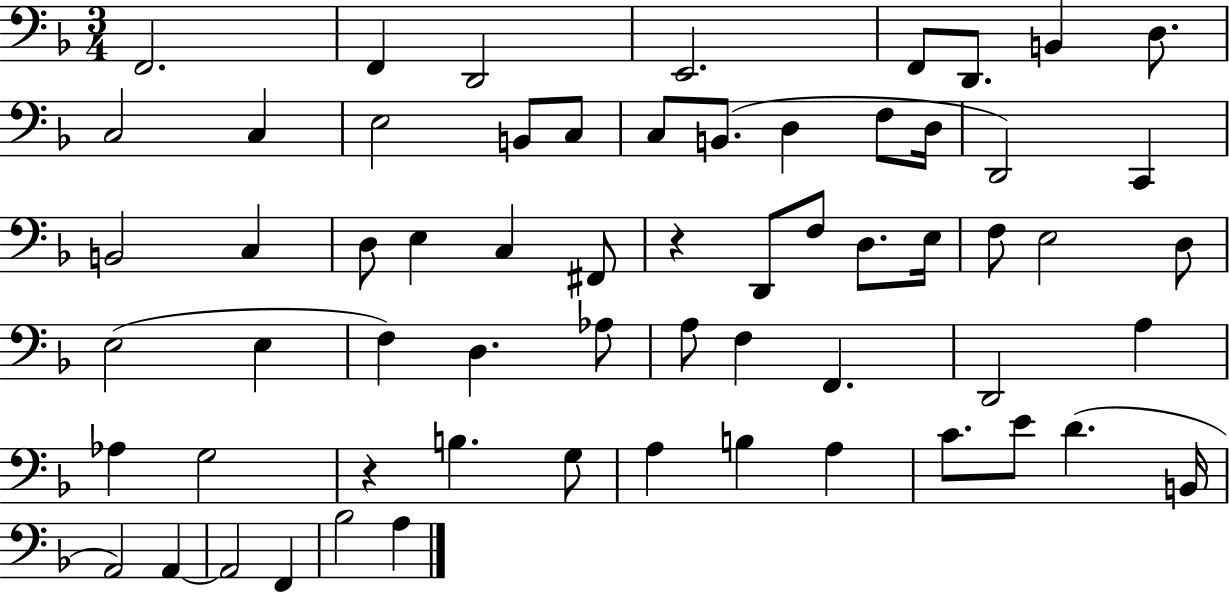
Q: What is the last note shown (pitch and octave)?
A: A3